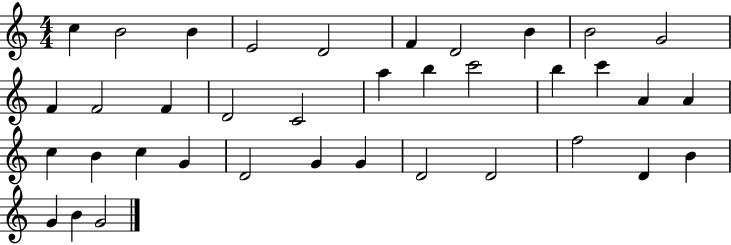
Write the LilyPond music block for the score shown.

{
  \clef treble
  \numericTimeSignature
  \time 4/4
  \key c \major
  c''4 b'2 b'4 | e'2 d'2 | f'4 d'2 b'4 | b'2 g'2 | \break f'4 f'2 f'4 | d'2 c'2 | a''4 b''4 c'''2 | b''4 c'''4 a'4 a'4 | \break c''4 b'4 c''4 g'4 | d'2 g'4 g'4 | d'2 d'2 | f''2 d'4 b'4 | \break g'4 b'4 g'2 | \bar "|."
}